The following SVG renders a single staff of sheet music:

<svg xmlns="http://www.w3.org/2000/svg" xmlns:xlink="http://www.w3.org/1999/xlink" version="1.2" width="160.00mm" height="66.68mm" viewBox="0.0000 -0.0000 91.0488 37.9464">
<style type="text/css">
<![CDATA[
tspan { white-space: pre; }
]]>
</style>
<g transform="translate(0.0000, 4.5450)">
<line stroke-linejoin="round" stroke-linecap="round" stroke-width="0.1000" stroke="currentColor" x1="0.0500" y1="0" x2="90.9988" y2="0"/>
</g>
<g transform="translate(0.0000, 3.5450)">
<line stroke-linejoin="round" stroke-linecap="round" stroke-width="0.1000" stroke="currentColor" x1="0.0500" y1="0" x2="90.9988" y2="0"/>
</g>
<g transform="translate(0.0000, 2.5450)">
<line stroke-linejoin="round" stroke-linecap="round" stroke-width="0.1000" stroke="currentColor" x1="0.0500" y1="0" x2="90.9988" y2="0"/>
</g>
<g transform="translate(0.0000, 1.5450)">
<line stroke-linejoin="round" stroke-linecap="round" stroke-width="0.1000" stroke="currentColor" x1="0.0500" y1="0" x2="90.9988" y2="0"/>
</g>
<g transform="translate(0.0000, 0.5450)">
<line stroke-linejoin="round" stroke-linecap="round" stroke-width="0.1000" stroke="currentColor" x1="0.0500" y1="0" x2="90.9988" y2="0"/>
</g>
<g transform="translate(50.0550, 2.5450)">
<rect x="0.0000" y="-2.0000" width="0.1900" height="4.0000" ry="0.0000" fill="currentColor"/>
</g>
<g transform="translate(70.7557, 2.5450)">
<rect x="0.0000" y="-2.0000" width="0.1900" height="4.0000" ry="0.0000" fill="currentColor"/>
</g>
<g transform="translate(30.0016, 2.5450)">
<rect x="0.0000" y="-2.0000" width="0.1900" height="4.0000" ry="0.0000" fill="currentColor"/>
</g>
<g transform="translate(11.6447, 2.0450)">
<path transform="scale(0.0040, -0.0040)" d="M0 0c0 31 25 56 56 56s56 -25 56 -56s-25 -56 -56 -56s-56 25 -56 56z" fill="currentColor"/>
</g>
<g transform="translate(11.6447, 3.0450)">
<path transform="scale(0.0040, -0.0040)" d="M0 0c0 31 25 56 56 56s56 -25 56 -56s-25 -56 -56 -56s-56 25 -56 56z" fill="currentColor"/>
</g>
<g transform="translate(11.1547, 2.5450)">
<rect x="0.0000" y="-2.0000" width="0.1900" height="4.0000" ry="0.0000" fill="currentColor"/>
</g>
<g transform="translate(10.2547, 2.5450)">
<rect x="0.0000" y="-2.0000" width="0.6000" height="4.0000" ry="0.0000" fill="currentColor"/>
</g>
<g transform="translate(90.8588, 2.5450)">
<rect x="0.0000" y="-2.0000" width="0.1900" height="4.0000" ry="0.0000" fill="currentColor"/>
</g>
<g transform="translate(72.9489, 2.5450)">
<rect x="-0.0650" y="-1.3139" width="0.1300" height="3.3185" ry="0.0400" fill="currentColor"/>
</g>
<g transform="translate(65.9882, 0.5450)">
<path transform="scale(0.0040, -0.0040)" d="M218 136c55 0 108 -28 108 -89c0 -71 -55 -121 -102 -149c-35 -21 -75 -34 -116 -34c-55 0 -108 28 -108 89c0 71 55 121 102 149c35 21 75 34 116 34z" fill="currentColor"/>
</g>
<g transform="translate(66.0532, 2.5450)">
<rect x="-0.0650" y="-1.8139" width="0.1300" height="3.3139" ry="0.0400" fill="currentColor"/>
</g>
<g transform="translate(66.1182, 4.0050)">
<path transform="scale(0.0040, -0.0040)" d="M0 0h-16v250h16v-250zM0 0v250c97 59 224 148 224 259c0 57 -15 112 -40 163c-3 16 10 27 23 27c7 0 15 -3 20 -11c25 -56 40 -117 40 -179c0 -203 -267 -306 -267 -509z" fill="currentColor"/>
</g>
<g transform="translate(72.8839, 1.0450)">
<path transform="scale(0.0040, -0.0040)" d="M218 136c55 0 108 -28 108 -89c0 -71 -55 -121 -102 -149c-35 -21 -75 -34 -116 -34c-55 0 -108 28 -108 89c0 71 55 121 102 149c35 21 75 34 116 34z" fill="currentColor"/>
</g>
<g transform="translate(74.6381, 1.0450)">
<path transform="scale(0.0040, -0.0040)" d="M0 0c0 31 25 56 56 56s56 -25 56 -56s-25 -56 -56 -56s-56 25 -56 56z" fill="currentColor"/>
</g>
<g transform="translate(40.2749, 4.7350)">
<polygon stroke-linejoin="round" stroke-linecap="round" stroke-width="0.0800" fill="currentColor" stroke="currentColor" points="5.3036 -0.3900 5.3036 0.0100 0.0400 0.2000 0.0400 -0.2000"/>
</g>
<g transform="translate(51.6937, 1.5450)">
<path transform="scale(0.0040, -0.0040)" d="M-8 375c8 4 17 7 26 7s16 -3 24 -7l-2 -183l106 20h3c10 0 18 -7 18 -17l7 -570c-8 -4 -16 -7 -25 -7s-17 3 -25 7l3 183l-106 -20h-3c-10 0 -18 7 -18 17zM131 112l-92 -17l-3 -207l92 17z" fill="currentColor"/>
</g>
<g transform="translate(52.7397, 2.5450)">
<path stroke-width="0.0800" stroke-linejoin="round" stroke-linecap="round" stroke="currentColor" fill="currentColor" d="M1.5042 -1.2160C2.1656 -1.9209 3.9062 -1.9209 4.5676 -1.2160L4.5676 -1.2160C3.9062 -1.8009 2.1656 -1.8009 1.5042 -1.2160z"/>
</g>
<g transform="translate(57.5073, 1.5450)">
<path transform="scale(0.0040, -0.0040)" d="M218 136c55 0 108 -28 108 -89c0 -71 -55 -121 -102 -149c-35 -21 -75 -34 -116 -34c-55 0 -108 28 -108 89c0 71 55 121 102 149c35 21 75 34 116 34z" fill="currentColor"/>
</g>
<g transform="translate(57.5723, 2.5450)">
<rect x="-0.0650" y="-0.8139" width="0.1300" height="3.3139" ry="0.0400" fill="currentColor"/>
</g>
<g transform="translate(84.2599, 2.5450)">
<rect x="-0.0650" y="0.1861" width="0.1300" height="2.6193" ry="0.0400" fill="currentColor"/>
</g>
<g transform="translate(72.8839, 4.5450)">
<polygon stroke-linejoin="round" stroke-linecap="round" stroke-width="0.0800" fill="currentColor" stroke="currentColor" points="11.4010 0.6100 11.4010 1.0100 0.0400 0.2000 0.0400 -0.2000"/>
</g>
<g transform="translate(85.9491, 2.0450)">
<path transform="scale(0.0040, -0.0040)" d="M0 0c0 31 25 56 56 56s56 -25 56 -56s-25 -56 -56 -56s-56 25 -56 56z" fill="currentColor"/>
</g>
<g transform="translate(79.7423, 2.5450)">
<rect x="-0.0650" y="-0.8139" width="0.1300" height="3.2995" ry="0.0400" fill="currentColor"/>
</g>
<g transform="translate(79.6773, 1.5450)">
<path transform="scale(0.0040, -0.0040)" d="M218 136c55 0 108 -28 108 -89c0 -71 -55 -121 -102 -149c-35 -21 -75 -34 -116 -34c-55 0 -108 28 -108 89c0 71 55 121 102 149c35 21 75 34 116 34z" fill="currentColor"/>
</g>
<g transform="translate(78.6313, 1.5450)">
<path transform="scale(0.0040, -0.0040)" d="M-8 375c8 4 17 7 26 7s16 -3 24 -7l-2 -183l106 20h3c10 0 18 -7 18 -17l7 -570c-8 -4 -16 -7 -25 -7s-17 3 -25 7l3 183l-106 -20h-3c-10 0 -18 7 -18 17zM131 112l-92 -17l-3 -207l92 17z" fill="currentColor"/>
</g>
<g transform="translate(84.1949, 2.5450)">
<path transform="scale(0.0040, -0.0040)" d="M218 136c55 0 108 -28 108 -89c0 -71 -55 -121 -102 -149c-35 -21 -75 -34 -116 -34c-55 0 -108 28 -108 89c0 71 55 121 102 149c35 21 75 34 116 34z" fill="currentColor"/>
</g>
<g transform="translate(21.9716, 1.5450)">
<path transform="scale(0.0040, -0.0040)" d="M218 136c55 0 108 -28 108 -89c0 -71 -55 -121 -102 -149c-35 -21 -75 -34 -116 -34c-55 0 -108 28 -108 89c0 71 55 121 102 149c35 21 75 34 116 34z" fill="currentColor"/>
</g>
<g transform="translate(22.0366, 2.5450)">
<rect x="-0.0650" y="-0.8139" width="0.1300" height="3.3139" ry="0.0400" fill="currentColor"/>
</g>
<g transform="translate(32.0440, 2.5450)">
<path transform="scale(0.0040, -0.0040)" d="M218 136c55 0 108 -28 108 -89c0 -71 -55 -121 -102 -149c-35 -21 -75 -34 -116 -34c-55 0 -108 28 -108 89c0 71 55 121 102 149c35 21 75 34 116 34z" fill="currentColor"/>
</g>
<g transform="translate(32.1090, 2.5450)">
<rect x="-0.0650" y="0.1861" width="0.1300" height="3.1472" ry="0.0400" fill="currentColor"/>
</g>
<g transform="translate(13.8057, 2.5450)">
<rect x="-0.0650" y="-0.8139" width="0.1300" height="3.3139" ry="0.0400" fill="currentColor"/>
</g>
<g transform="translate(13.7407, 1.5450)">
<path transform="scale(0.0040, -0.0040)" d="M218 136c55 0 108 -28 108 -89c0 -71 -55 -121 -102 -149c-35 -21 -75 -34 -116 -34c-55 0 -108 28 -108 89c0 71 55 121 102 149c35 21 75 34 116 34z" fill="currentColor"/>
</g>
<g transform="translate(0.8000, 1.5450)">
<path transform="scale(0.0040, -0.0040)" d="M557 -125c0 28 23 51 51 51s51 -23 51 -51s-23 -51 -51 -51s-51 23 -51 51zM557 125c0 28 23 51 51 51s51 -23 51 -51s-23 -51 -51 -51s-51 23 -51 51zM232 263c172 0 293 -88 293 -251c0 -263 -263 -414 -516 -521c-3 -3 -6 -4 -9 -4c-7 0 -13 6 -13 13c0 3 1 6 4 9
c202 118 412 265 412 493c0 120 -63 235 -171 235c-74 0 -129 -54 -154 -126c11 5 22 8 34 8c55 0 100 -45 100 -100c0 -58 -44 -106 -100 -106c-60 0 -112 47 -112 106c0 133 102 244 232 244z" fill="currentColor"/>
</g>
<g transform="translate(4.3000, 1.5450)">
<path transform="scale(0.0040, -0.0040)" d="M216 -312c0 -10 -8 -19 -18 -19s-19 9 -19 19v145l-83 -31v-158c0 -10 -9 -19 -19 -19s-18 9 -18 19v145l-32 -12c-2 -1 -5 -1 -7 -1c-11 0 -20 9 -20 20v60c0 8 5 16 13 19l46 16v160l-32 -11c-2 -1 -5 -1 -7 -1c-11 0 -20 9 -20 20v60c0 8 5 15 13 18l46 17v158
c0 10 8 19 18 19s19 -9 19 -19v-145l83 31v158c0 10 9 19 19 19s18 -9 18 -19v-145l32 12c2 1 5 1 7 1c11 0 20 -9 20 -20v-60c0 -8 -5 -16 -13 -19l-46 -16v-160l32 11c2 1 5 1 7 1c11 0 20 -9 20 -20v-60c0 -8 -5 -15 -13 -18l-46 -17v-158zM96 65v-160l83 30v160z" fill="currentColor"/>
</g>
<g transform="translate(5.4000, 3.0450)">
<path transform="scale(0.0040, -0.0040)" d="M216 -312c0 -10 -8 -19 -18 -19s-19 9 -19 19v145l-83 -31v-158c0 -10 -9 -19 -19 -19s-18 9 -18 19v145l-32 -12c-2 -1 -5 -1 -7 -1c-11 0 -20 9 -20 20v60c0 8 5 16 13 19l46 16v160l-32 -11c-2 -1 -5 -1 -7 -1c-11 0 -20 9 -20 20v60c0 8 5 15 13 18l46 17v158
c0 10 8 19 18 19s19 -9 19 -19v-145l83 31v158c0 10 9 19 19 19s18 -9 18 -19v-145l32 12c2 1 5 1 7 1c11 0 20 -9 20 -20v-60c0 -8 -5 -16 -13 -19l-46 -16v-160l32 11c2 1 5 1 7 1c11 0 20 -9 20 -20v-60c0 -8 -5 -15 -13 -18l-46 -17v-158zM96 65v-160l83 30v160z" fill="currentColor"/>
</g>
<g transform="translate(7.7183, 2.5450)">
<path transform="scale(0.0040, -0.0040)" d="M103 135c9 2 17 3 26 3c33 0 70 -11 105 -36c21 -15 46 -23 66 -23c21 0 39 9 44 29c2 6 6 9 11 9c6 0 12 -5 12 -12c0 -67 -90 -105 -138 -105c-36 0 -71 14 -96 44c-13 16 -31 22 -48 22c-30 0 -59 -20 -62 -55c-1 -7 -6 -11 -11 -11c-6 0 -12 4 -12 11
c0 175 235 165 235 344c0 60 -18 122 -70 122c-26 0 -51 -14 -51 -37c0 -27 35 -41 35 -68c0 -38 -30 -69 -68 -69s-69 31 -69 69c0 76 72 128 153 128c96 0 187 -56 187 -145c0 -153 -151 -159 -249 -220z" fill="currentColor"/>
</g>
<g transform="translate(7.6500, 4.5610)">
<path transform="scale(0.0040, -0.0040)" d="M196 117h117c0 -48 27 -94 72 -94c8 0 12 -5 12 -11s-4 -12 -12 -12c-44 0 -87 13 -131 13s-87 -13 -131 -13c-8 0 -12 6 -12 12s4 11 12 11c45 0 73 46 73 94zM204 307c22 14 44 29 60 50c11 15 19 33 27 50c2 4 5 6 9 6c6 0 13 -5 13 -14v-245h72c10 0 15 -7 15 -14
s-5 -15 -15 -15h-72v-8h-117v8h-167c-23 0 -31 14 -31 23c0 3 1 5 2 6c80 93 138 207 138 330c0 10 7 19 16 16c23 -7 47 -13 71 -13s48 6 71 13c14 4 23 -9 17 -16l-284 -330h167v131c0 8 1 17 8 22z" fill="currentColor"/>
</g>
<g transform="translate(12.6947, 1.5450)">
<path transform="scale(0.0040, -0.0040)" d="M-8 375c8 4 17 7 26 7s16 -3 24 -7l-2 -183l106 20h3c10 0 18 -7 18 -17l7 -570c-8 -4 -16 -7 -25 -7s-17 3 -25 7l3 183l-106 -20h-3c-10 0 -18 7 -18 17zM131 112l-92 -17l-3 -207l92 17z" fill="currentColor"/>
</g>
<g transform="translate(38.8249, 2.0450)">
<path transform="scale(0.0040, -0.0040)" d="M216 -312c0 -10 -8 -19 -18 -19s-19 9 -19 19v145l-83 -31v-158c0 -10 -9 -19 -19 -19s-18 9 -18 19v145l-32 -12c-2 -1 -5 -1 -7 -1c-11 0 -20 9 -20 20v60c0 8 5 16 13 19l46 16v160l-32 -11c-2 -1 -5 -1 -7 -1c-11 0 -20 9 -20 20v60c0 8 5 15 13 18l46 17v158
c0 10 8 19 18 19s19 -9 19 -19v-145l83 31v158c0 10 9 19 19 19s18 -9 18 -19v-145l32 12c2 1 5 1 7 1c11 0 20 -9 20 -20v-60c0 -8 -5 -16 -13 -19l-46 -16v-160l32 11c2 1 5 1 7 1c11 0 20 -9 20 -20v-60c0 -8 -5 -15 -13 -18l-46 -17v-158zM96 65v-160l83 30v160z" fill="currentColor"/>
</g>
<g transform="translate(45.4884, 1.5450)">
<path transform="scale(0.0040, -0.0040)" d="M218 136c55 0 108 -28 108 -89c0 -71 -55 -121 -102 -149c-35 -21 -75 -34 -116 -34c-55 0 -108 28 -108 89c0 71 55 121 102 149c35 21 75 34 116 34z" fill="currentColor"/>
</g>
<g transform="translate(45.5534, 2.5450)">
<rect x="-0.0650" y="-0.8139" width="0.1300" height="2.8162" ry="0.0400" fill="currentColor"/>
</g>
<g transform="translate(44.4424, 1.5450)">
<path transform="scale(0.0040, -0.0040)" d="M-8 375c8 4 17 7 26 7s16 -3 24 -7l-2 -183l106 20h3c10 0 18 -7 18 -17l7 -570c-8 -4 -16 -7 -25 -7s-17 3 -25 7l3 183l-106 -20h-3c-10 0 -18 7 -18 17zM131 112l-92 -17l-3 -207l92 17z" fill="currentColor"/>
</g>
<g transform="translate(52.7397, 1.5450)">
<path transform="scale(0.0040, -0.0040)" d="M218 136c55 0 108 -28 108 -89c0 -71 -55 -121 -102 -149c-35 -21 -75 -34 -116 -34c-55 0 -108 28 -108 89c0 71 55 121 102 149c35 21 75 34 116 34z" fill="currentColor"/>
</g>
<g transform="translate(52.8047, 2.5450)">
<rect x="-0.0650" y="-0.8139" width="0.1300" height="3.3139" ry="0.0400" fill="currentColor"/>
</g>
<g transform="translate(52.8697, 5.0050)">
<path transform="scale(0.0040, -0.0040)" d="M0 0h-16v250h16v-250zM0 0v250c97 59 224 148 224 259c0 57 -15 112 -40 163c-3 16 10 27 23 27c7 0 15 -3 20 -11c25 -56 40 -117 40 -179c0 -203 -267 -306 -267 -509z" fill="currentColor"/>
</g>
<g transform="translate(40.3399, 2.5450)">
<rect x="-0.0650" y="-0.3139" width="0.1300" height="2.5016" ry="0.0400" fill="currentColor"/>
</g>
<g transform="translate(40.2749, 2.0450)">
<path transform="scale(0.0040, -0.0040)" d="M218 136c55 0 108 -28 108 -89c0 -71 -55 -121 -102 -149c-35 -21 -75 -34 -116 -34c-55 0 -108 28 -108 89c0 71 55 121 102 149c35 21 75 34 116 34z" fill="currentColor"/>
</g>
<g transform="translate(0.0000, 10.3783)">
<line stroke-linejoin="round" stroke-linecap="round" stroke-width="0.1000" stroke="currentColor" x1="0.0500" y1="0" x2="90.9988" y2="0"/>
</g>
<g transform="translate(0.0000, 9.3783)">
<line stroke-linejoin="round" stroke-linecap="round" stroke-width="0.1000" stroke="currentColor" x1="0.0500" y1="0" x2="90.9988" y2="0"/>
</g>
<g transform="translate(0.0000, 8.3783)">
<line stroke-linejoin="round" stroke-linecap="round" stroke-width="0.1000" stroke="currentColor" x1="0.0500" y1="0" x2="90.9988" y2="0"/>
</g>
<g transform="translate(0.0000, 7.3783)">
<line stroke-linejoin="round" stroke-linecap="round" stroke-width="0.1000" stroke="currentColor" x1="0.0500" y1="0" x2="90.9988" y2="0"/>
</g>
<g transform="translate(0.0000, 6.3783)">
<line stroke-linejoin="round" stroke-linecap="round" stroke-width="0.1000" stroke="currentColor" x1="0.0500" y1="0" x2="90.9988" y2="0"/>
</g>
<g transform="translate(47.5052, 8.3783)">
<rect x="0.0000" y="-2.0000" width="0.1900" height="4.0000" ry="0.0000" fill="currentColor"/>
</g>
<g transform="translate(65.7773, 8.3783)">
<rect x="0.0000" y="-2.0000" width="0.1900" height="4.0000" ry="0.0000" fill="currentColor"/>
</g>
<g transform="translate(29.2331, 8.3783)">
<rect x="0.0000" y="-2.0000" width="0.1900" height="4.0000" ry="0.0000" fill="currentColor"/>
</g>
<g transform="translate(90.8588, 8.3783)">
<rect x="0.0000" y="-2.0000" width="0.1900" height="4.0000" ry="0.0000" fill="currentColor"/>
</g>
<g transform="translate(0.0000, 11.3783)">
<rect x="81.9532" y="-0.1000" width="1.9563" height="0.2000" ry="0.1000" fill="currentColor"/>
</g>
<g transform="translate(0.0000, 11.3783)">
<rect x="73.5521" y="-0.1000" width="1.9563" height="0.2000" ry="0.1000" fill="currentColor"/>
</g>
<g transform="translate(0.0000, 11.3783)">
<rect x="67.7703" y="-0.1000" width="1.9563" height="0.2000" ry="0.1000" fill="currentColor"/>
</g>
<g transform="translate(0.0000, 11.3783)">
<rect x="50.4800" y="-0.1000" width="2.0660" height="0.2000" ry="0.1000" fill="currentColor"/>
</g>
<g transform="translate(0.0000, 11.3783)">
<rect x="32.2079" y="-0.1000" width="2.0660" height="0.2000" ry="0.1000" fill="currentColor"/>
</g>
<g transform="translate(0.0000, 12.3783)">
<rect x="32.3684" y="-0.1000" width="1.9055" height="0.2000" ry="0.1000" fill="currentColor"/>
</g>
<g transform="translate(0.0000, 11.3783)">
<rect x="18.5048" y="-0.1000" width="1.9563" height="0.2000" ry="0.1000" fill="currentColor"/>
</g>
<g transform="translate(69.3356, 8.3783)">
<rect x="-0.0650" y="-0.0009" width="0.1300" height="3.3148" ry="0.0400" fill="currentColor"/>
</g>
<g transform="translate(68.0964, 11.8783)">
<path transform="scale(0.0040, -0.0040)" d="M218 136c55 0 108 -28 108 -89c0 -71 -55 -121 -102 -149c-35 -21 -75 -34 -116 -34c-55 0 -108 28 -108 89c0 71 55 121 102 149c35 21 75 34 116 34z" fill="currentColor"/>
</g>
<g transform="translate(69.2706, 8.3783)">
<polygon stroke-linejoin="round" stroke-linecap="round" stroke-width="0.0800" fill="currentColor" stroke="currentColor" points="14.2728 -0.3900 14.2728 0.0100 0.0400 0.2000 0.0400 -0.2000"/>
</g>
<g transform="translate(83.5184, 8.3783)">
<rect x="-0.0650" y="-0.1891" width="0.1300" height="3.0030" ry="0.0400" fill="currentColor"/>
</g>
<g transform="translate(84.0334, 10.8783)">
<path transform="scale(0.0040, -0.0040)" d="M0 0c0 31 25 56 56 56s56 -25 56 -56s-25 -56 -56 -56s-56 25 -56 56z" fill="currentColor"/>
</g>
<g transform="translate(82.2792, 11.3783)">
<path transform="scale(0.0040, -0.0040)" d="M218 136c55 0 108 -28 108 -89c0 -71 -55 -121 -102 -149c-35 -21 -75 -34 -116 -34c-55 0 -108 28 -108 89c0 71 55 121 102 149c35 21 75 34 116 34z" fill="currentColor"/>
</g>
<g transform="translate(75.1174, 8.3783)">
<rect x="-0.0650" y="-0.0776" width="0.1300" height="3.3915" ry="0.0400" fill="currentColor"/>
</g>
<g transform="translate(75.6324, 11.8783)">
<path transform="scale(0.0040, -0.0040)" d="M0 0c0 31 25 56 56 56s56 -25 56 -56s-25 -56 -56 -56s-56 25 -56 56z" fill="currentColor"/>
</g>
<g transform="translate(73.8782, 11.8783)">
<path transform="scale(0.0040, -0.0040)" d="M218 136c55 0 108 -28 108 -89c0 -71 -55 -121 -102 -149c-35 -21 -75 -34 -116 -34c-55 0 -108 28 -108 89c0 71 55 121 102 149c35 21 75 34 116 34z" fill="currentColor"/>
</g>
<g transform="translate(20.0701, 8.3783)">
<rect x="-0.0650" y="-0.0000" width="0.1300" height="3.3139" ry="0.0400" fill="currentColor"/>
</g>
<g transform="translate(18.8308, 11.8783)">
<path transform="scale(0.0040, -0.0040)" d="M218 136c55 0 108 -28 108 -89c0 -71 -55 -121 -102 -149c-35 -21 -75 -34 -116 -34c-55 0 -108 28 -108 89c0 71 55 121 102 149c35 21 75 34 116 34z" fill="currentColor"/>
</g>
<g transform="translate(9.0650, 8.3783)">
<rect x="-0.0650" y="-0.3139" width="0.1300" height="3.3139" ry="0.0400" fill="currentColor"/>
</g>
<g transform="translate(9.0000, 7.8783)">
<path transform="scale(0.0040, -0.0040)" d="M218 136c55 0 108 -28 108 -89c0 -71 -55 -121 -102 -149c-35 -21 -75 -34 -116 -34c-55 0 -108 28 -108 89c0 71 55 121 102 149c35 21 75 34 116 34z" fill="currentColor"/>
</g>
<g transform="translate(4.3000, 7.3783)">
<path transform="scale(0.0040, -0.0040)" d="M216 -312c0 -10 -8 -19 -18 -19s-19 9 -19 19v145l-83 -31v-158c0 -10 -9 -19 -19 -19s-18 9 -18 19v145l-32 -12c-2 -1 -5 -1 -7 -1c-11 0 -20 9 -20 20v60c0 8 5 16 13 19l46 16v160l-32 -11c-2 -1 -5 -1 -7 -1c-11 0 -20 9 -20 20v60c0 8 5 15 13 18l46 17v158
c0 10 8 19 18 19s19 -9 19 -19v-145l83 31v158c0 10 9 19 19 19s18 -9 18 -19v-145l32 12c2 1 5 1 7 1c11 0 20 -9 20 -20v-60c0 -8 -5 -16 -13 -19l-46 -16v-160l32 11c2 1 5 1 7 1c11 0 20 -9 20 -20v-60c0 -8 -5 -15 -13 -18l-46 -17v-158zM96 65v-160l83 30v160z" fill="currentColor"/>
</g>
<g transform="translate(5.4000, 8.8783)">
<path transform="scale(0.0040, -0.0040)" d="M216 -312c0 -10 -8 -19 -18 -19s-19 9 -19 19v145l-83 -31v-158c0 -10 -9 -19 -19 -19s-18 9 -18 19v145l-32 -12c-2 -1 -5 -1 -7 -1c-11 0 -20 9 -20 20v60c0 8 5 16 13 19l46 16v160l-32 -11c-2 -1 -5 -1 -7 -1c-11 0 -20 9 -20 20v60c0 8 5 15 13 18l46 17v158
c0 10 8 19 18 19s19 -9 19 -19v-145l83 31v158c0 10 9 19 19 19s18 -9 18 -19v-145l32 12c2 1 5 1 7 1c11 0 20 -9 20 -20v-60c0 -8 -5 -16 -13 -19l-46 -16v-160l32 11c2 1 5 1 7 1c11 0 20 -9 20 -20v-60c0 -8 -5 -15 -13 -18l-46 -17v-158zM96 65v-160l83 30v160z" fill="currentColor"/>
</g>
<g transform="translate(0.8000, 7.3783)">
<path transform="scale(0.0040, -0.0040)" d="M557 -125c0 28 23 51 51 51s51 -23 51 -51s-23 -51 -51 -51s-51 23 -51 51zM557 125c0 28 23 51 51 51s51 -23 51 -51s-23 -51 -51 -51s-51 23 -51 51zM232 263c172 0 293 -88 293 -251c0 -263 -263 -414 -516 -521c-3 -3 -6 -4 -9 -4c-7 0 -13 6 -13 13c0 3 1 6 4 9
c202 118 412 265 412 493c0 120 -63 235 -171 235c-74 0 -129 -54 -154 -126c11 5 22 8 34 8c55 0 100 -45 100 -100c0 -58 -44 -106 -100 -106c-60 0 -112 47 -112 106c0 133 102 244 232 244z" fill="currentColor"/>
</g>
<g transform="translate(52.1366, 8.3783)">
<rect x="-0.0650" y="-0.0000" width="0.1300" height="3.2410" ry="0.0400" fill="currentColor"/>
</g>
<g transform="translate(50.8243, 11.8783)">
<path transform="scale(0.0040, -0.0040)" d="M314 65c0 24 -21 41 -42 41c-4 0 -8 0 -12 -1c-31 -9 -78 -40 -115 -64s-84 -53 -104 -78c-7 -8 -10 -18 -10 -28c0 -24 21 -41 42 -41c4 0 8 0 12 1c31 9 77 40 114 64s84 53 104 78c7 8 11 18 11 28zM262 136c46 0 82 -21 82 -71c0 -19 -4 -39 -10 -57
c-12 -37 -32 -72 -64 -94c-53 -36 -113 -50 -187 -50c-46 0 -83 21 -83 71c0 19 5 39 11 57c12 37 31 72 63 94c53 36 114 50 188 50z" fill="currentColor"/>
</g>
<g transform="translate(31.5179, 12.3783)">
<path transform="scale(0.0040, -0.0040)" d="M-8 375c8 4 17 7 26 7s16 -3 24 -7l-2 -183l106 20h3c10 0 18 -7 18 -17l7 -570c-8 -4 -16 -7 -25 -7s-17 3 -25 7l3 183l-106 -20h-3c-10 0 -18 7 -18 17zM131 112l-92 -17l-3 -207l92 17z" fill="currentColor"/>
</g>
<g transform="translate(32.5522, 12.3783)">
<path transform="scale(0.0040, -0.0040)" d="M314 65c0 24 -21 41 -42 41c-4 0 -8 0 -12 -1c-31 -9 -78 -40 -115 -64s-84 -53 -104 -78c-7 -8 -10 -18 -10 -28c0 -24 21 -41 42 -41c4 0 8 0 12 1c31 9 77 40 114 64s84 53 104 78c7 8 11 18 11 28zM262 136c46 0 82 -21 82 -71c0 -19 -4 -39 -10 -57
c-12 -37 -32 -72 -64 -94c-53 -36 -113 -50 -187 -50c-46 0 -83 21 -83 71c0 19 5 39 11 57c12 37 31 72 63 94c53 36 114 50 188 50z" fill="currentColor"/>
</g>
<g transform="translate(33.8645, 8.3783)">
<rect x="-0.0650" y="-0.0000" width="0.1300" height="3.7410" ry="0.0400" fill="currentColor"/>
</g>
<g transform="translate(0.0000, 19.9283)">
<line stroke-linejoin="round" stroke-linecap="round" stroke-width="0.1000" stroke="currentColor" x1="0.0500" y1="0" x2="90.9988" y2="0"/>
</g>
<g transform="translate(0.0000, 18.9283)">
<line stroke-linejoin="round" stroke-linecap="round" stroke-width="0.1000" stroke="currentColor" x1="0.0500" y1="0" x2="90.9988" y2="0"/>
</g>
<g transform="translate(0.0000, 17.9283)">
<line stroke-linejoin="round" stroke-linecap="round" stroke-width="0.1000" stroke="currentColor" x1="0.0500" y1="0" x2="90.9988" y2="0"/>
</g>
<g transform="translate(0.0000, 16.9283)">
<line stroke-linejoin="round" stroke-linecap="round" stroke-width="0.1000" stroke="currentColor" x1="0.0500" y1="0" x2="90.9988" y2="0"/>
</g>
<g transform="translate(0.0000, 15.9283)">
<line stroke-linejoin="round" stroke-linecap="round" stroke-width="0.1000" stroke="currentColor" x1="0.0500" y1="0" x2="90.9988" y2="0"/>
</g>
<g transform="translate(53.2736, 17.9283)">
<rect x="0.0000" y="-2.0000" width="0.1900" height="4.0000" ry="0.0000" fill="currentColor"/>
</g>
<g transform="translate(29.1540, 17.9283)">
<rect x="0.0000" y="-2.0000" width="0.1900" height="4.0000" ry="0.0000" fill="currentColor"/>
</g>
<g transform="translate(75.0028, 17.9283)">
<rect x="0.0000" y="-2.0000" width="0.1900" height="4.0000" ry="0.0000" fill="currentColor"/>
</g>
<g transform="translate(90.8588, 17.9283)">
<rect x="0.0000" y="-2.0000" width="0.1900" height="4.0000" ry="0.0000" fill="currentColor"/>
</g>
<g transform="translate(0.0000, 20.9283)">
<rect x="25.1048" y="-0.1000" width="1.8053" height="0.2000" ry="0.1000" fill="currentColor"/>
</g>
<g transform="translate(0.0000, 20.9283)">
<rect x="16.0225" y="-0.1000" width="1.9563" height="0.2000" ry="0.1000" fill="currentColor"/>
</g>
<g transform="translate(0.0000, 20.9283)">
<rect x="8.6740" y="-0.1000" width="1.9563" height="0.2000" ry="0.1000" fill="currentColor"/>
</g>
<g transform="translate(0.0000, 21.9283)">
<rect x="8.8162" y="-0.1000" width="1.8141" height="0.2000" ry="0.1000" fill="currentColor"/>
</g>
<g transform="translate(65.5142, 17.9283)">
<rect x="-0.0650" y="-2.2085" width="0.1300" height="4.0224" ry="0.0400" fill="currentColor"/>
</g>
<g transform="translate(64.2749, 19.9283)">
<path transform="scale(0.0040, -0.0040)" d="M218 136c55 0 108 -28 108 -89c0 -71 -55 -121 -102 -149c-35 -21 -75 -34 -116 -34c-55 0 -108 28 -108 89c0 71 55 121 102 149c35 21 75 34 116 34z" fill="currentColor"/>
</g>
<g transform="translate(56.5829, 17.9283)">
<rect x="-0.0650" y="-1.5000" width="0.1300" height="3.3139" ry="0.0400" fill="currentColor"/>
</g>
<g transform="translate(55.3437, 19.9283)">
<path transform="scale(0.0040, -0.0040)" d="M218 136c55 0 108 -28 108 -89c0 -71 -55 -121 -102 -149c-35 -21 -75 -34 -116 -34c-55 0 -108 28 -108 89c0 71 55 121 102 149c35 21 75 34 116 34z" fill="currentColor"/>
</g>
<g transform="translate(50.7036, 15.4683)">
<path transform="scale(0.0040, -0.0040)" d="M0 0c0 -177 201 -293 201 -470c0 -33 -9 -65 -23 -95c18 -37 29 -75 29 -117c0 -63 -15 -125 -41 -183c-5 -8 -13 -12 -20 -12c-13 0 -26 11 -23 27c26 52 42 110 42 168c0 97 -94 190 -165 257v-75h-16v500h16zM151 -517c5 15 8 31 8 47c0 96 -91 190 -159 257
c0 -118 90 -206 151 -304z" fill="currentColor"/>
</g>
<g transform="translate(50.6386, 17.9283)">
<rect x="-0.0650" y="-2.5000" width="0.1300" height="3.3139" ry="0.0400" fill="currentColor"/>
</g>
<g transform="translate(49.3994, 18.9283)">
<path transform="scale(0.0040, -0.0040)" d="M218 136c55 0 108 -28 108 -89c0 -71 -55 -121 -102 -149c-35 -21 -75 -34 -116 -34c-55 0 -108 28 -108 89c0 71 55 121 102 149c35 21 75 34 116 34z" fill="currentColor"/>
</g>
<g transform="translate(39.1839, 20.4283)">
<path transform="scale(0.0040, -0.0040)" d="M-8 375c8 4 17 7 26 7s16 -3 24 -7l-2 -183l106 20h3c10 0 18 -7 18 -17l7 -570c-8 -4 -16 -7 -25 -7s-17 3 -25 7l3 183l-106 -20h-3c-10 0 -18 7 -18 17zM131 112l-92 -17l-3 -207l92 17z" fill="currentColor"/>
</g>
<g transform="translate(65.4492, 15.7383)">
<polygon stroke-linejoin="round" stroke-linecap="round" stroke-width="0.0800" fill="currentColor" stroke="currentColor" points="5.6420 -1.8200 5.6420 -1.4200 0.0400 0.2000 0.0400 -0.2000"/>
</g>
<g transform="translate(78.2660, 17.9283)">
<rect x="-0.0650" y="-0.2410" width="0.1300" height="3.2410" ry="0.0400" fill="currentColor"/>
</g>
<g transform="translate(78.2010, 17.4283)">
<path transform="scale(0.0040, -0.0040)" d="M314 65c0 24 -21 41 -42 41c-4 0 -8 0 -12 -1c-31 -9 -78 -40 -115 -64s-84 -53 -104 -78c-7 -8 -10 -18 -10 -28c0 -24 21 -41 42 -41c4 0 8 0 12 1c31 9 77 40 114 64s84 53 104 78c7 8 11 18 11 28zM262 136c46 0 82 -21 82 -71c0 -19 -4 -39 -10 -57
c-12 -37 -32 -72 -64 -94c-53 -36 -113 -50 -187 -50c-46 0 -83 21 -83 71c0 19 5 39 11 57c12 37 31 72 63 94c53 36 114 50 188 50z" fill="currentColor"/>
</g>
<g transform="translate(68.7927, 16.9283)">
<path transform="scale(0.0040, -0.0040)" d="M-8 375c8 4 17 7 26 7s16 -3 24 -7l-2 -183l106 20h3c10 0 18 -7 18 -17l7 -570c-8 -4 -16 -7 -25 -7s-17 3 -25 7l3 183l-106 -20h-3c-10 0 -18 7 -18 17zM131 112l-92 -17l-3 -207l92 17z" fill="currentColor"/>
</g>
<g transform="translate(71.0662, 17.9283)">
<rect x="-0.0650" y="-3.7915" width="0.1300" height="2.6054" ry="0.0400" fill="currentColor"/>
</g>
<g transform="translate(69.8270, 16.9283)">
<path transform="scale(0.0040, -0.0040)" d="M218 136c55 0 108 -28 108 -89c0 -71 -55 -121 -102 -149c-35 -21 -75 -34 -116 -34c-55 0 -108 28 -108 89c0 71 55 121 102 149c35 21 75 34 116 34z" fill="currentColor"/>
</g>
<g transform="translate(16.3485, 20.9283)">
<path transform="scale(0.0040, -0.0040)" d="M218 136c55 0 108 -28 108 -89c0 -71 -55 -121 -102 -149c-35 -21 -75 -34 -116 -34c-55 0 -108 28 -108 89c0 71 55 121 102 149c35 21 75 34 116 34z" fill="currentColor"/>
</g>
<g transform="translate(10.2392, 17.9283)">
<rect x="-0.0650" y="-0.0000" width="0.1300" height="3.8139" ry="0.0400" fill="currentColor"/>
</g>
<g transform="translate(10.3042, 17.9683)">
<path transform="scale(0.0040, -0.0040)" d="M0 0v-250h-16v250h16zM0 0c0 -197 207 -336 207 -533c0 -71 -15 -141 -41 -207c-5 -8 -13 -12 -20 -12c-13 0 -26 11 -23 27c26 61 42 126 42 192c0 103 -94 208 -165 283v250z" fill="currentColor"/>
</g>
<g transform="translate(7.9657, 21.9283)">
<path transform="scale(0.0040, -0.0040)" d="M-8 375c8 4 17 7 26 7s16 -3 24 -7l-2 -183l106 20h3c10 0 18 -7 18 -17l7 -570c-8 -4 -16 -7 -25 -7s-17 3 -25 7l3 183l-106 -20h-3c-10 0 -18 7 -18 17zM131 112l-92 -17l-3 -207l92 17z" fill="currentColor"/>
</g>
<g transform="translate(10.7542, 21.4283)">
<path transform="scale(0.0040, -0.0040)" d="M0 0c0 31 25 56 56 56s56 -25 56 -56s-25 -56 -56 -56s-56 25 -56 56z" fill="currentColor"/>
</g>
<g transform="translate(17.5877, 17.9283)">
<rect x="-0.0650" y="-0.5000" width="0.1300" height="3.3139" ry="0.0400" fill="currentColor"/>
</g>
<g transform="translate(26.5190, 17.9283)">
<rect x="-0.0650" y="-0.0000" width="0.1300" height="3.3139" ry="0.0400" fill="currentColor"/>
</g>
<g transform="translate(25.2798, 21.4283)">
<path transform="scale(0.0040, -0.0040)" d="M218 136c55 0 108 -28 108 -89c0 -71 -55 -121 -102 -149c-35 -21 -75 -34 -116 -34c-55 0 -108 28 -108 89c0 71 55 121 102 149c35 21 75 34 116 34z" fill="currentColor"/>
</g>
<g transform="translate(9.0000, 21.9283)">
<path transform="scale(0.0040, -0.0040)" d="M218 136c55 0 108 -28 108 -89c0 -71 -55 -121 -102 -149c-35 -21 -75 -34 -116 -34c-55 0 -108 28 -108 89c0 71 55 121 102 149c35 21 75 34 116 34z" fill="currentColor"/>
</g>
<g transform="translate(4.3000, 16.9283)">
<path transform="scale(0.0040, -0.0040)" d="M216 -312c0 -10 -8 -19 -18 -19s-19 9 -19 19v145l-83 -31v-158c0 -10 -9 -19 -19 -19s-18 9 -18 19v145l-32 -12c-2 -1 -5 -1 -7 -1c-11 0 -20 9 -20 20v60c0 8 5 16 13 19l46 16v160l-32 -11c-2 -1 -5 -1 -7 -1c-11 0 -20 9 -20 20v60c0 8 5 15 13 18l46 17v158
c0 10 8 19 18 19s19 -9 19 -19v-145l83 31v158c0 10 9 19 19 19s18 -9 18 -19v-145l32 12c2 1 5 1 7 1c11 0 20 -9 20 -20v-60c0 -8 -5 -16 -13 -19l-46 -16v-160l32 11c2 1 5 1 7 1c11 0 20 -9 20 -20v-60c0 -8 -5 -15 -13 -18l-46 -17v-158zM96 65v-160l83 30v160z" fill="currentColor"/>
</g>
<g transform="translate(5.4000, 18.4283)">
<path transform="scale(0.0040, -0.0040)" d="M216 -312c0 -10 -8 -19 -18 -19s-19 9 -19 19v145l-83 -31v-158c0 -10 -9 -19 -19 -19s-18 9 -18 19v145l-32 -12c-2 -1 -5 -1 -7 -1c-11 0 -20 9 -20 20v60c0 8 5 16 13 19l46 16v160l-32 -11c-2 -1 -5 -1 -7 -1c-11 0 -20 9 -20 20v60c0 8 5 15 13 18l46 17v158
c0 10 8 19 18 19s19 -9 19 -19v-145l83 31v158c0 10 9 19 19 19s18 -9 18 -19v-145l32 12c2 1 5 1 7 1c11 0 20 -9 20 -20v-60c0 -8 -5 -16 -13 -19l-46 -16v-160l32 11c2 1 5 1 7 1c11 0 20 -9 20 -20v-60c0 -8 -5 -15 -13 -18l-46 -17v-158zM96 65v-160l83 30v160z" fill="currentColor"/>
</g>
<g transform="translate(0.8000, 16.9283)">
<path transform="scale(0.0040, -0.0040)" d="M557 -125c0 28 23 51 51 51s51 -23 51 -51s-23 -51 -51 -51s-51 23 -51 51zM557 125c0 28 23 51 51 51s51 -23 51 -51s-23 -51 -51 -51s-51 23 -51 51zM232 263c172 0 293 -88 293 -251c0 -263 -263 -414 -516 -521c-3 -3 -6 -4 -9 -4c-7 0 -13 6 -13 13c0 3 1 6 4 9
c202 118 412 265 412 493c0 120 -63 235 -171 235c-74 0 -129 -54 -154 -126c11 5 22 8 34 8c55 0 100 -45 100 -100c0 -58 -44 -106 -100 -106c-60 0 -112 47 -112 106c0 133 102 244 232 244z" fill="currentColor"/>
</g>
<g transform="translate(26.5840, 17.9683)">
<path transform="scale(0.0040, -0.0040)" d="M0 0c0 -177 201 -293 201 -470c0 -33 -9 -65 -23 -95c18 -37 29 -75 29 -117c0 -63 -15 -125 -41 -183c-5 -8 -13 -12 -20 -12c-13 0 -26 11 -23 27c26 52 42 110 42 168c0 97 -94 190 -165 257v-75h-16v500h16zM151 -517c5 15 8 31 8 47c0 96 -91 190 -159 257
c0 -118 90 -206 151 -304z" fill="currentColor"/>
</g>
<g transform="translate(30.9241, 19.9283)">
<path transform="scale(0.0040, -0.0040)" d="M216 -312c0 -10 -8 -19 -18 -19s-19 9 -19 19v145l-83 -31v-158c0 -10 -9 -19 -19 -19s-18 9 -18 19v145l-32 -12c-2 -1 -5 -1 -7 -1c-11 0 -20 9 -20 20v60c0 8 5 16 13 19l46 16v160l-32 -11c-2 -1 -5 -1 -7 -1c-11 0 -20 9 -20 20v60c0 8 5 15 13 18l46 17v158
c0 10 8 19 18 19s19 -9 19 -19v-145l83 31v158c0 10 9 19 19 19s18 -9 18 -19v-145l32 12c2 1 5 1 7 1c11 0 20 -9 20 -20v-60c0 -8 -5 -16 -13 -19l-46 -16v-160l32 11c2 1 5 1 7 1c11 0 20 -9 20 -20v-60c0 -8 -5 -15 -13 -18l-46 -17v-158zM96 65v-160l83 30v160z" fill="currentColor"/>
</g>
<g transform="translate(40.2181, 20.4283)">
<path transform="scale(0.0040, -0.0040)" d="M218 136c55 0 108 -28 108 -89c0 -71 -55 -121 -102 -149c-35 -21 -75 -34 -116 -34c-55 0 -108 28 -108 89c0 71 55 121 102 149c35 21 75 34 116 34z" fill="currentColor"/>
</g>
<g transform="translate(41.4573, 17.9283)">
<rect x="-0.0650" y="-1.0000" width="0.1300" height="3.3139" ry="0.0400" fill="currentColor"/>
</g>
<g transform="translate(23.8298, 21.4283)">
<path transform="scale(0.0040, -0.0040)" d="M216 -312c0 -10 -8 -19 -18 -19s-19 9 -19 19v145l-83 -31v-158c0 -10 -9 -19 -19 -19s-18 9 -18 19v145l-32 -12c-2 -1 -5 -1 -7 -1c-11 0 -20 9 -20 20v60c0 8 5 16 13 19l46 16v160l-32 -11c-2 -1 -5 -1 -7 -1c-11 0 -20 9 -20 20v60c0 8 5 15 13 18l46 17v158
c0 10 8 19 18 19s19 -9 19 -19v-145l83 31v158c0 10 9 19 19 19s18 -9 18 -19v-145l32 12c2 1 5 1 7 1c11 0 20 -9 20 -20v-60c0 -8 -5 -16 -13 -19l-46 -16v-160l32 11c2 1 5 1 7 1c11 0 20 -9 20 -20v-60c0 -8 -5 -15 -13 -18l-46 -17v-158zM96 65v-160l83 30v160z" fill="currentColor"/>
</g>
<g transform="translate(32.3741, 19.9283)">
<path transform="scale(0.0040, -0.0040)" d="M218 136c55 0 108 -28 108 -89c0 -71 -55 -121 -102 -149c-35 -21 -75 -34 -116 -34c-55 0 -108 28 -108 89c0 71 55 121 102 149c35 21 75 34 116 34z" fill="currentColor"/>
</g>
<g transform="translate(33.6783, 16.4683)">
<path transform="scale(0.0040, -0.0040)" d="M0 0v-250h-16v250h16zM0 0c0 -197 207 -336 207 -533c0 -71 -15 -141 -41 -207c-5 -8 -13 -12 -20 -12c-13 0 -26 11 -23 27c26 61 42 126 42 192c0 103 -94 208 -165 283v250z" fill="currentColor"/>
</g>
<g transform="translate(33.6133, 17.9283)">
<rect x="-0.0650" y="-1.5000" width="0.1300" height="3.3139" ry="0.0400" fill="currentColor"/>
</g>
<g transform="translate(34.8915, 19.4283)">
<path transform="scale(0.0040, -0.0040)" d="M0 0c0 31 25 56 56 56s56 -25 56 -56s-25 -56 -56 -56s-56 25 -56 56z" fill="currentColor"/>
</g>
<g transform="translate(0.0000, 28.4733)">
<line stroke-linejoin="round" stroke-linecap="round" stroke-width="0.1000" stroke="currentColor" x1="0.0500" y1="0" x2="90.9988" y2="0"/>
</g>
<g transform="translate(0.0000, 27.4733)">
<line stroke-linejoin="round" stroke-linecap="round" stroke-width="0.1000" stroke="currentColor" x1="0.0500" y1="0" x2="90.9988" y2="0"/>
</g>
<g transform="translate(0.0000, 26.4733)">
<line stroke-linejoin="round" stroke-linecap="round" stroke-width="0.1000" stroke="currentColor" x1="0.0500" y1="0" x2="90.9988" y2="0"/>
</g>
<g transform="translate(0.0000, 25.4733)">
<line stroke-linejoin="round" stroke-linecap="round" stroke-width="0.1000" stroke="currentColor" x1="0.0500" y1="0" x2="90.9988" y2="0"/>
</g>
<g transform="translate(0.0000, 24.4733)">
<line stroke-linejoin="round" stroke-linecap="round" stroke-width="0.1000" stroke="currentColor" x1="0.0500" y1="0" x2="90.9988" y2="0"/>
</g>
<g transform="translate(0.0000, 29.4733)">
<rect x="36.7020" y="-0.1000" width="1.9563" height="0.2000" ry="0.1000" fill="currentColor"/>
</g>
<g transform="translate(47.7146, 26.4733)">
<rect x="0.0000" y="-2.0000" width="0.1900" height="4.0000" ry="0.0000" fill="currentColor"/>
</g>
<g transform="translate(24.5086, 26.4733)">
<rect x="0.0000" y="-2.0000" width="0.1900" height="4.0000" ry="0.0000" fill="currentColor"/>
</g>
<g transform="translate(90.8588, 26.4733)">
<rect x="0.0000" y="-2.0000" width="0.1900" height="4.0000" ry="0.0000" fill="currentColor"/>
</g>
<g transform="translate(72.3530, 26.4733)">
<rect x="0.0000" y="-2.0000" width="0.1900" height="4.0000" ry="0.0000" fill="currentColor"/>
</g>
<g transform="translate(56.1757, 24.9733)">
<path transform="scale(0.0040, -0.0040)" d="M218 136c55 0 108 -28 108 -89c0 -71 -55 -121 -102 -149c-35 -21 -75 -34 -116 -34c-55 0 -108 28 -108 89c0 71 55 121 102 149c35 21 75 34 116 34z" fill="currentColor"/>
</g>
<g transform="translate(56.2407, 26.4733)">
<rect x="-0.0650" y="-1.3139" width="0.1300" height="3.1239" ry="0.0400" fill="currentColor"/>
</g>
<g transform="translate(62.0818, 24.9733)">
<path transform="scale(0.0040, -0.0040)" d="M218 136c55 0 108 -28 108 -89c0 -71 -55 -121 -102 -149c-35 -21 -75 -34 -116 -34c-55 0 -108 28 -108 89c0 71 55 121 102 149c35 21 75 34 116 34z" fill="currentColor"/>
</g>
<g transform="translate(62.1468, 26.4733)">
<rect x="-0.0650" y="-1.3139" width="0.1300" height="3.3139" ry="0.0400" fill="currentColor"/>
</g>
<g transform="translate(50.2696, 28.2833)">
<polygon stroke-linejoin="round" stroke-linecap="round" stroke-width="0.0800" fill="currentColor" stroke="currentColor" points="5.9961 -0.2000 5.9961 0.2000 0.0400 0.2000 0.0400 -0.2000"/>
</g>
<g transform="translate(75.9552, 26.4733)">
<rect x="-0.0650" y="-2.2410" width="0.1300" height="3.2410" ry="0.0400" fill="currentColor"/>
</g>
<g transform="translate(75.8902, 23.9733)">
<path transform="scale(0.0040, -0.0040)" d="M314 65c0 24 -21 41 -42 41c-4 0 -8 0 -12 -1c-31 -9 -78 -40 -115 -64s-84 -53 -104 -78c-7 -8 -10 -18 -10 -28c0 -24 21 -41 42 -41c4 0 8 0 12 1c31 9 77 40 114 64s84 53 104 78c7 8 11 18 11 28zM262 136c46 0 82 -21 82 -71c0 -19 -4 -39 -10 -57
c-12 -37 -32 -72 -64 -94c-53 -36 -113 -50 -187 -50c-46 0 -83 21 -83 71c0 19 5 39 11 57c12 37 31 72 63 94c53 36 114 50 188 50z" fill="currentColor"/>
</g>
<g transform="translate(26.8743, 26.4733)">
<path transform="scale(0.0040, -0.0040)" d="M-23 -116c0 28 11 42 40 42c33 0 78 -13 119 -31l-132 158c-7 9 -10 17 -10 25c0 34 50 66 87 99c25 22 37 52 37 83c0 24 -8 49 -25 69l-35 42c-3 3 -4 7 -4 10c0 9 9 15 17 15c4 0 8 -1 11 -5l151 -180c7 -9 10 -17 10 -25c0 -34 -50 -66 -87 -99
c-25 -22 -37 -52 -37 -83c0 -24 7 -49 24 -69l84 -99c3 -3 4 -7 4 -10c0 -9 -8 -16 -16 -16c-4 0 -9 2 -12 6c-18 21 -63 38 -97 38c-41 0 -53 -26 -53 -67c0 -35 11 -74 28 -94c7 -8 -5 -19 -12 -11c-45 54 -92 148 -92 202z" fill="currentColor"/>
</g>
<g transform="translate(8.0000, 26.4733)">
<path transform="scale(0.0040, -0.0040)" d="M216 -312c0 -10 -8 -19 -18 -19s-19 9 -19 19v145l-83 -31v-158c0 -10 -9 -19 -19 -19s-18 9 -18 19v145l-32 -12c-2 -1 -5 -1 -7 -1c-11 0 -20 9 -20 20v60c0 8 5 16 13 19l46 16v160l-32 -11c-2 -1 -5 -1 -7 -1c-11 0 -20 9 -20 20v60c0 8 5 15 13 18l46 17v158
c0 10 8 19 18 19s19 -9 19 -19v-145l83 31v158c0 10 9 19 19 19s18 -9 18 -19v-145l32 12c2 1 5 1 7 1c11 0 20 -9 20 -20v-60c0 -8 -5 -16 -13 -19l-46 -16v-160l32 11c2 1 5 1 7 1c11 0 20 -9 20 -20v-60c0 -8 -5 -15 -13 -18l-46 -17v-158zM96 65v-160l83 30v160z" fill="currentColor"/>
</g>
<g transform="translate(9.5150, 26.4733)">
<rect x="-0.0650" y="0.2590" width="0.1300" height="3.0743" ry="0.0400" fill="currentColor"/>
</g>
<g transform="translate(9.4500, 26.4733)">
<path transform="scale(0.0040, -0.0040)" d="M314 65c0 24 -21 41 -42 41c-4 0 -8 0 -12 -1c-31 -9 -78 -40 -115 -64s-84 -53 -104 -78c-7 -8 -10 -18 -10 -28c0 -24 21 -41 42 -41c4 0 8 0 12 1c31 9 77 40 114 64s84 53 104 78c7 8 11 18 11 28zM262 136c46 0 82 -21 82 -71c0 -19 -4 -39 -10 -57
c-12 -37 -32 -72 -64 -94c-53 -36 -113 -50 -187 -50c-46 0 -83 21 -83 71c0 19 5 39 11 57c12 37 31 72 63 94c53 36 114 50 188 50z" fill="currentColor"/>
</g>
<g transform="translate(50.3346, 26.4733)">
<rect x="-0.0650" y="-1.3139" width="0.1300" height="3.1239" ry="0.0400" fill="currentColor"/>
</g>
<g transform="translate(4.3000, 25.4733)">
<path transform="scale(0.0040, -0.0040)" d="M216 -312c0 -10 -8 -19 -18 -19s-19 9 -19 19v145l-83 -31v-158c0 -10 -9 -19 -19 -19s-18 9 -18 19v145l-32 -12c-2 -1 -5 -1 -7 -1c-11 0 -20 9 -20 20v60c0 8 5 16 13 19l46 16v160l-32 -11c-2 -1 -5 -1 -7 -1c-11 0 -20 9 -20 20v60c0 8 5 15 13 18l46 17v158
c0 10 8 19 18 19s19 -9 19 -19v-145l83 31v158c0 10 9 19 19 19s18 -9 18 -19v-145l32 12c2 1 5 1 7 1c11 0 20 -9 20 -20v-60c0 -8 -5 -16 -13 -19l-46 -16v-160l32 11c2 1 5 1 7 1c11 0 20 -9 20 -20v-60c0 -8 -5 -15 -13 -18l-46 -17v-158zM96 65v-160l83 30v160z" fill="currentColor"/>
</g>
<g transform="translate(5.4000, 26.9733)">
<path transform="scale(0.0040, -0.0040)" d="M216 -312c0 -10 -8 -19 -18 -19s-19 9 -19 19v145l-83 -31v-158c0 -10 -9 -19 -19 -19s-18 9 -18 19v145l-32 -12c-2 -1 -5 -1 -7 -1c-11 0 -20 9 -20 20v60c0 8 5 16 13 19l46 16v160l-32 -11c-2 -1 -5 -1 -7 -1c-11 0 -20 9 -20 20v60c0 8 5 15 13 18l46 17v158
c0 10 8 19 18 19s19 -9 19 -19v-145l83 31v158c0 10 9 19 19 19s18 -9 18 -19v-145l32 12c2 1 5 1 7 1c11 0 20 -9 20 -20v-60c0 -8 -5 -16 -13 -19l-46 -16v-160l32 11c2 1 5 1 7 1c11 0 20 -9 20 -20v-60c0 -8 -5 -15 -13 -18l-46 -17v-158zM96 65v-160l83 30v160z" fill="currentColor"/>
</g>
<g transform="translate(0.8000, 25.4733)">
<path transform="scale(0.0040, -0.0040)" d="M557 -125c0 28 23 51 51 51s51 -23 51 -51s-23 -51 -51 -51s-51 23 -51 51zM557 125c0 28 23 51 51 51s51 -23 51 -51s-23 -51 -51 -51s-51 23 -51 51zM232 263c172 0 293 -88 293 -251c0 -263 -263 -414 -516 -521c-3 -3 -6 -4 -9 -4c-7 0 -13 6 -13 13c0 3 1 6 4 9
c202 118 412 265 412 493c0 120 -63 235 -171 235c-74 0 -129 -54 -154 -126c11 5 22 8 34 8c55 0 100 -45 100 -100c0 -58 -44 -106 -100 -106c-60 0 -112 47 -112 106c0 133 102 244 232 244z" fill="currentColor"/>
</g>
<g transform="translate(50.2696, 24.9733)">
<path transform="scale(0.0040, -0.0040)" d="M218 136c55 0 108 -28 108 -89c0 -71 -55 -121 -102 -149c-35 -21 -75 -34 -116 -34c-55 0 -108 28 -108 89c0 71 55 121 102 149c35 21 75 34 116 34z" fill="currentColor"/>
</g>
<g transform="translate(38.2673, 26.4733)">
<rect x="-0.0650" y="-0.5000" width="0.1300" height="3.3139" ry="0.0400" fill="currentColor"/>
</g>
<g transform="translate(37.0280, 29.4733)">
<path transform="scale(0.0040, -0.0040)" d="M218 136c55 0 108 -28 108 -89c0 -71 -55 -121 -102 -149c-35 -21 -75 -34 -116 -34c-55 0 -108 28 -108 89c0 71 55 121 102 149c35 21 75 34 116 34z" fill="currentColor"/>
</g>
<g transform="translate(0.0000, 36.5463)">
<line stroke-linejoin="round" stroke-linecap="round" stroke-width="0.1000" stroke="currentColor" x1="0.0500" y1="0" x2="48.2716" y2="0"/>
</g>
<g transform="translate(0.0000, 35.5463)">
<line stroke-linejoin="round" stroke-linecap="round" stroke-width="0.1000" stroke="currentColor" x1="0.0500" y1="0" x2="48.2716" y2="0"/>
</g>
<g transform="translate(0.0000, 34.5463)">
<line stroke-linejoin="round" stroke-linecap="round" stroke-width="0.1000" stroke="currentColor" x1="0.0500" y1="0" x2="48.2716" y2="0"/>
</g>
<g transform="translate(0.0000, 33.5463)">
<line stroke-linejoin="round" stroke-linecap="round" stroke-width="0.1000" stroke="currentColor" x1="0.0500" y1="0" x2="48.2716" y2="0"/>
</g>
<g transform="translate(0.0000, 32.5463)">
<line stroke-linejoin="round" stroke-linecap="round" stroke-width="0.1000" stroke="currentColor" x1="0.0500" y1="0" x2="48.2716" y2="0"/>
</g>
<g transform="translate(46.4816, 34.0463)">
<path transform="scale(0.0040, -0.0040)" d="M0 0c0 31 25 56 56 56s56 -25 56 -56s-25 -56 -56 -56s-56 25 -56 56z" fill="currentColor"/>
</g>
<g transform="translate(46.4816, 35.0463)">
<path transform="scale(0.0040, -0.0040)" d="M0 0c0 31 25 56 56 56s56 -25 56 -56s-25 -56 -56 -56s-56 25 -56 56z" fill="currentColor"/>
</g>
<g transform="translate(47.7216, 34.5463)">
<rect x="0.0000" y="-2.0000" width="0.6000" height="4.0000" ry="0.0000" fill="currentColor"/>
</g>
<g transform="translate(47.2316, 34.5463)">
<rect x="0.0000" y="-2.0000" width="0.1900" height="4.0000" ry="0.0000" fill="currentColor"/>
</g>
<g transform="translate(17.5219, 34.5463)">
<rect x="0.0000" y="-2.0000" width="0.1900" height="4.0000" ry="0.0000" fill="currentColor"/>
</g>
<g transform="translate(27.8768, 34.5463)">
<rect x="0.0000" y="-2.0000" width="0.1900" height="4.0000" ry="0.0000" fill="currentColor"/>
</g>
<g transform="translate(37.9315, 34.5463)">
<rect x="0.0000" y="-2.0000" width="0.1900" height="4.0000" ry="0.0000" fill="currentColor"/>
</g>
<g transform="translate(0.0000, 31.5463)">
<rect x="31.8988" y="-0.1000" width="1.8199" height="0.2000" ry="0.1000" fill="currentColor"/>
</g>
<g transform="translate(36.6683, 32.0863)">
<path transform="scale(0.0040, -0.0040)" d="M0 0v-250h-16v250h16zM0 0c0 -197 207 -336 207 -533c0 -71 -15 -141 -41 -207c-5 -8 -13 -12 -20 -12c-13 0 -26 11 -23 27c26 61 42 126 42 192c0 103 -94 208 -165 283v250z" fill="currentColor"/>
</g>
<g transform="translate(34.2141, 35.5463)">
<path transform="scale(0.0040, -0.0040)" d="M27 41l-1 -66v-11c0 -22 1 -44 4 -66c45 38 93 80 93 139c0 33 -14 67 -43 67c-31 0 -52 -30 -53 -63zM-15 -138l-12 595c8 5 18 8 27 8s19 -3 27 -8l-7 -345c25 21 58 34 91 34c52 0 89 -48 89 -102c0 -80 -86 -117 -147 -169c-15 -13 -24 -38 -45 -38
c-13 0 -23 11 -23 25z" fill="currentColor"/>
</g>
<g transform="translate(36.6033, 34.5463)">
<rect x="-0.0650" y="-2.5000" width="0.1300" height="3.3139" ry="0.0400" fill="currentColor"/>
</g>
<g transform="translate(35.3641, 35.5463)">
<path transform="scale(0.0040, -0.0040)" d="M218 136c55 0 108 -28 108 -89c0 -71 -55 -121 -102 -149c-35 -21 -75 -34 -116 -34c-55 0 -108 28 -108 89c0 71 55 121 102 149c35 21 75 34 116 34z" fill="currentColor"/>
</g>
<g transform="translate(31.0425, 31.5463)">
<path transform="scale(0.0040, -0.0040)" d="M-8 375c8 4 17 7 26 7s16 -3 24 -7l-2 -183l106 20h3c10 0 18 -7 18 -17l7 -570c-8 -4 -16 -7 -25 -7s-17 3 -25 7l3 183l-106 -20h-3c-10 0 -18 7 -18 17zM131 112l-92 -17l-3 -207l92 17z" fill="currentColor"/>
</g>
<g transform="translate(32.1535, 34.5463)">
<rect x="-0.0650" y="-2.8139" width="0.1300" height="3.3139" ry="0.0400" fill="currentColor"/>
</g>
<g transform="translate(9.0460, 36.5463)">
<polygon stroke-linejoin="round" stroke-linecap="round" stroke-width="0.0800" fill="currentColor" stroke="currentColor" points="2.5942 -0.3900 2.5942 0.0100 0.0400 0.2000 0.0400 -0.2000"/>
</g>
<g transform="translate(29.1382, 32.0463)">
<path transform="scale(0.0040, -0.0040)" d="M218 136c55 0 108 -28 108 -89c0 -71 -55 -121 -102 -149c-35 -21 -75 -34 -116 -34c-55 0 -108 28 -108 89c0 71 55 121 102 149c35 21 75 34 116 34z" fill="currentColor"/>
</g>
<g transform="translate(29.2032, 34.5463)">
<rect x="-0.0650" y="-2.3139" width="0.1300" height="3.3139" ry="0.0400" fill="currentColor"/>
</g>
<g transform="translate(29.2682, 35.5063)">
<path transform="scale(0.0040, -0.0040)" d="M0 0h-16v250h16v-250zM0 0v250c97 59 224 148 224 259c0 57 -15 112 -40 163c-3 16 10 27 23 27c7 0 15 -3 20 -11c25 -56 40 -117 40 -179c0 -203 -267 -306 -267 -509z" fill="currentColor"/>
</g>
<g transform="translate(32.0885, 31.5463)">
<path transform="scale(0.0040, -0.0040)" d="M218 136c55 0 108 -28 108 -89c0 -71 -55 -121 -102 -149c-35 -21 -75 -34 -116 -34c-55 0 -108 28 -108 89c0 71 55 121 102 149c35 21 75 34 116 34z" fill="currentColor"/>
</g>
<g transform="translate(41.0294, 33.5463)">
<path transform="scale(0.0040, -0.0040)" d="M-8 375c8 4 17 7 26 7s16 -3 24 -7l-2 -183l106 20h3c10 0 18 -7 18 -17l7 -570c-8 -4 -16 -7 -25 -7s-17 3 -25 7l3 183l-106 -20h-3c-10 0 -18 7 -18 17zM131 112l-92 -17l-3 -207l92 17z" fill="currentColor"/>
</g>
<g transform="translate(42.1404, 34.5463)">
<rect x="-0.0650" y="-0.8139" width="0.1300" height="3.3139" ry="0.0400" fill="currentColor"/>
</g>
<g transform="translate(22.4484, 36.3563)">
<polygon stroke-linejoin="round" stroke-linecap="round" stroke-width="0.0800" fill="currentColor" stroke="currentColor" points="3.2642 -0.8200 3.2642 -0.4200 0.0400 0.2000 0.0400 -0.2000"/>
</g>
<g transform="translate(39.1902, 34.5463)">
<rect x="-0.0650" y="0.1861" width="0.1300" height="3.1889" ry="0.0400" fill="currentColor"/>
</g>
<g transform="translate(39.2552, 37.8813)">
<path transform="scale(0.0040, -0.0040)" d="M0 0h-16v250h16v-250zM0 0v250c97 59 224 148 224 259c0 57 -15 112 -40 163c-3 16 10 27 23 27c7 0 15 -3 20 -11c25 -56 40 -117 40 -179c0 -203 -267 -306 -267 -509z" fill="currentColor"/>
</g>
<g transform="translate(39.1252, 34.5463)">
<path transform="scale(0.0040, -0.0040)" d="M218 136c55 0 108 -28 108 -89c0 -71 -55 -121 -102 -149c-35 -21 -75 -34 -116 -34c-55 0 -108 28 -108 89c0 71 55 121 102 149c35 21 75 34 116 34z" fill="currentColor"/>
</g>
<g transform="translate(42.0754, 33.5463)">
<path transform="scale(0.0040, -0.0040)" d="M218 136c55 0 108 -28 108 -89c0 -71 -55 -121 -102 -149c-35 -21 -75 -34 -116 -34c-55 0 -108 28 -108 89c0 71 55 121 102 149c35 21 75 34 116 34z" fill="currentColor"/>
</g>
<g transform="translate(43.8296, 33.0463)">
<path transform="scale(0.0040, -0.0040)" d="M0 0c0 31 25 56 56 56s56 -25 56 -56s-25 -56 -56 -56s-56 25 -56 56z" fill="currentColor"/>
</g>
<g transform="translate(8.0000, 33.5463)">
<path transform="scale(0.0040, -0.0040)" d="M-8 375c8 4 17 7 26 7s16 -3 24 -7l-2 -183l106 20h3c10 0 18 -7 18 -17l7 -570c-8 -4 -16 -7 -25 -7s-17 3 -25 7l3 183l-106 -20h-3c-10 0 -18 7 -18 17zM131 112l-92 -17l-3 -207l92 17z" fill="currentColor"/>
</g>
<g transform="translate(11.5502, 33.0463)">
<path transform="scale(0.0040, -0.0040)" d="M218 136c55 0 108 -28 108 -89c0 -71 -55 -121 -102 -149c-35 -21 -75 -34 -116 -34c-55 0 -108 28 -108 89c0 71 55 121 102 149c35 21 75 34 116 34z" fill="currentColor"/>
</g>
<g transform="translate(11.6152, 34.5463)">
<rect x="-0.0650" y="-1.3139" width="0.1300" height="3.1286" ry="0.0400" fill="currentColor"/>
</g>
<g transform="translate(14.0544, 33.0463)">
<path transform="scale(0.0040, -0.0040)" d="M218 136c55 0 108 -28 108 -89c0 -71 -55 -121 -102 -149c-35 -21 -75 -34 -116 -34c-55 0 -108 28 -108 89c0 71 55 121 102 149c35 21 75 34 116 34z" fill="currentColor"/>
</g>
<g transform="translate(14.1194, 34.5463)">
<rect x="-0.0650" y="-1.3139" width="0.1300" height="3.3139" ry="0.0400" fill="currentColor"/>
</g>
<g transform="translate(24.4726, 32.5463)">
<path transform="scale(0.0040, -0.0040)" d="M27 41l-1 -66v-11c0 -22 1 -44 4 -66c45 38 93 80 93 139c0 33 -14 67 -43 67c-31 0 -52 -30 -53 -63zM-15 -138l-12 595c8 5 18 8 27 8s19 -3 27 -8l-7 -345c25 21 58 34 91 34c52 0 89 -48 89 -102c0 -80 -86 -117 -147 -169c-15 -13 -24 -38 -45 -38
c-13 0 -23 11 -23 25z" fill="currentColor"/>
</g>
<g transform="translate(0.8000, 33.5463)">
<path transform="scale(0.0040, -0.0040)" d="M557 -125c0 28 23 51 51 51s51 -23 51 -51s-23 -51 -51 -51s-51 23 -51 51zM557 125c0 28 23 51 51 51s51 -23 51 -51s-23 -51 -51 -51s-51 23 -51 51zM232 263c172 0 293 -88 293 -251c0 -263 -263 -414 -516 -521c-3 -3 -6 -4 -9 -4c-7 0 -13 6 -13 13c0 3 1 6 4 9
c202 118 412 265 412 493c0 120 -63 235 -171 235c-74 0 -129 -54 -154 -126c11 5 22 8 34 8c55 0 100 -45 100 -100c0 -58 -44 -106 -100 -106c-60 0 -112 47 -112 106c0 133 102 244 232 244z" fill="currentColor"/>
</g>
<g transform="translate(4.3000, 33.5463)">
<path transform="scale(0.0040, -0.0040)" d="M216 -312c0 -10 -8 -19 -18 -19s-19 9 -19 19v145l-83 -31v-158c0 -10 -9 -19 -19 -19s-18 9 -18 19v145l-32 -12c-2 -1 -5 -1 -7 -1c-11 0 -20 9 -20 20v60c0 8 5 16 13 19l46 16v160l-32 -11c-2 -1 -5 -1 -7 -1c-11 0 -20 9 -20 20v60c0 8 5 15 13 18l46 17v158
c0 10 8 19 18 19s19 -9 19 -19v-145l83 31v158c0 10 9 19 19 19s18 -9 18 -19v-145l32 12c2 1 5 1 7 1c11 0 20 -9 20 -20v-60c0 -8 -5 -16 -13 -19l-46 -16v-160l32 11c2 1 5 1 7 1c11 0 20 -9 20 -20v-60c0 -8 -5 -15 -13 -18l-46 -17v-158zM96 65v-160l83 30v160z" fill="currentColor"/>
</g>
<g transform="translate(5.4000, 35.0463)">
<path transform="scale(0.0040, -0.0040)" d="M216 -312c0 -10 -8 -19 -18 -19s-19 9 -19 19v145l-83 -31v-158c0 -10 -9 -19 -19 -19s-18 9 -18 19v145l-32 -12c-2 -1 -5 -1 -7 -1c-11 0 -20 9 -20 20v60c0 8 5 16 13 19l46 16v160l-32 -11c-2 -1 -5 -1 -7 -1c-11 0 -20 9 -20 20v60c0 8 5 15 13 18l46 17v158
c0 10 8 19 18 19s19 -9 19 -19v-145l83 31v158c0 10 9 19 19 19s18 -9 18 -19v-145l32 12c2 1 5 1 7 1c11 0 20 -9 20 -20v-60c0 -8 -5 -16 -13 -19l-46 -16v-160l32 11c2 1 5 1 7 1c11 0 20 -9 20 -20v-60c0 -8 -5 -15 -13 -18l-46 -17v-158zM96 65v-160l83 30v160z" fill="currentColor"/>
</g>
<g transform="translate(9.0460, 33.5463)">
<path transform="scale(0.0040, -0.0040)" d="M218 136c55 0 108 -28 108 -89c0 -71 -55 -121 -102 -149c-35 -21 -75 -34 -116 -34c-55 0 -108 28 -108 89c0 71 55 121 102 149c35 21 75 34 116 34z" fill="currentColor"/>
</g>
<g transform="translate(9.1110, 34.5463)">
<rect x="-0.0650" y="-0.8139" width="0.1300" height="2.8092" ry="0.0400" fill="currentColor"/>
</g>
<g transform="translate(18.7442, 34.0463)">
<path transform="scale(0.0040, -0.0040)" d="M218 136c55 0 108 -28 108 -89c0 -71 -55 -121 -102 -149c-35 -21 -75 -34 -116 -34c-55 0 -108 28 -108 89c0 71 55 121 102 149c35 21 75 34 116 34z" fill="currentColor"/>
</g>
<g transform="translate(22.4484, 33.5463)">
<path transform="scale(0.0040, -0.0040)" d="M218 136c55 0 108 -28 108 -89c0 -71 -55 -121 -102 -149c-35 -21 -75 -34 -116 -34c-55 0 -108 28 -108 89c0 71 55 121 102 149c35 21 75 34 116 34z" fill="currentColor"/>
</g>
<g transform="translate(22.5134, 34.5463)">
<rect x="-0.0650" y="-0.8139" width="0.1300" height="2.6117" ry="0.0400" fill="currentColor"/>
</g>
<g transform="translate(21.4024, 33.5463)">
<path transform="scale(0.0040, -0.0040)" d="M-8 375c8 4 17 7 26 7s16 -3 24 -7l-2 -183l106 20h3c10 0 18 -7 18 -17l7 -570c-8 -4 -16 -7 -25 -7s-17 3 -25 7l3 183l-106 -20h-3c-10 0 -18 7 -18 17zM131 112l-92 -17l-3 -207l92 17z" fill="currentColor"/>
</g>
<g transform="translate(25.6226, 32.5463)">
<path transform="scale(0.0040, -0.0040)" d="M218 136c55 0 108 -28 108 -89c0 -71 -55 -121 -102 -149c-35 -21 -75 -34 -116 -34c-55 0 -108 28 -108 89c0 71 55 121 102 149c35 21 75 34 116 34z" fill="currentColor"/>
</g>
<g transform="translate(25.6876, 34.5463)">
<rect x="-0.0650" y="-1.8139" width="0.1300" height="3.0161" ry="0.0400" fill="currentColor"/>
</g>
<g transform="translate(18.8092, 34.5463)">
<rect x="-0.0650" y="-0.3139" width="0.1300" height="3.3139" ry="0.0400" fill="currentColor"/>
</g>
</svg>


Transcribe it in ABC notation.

X:1
T:
M:2/4
L:1/8
K:D clef=bass
|: =F,2 =F,2 | D,2 ^E, =F, | =F,- =F,2 A, | G,3/2 =F, D,3/2 |
E,2 D,,2 | =C,,4 | D,,4 | D,, D,,3/2 E,,3/2 |
=C,,3/2 E,,2 ^D,,/2 | ^G,,3/2 =F,,2 B,,/2 | G,,2 G,, =F, | E,4 |
^D,4 | z2 E,,2 | G, G, G,2 | B,4 |
=F, G, G,2 | E,2 =F, _A, | B, =C2 _B,, | D, =F,3 :|